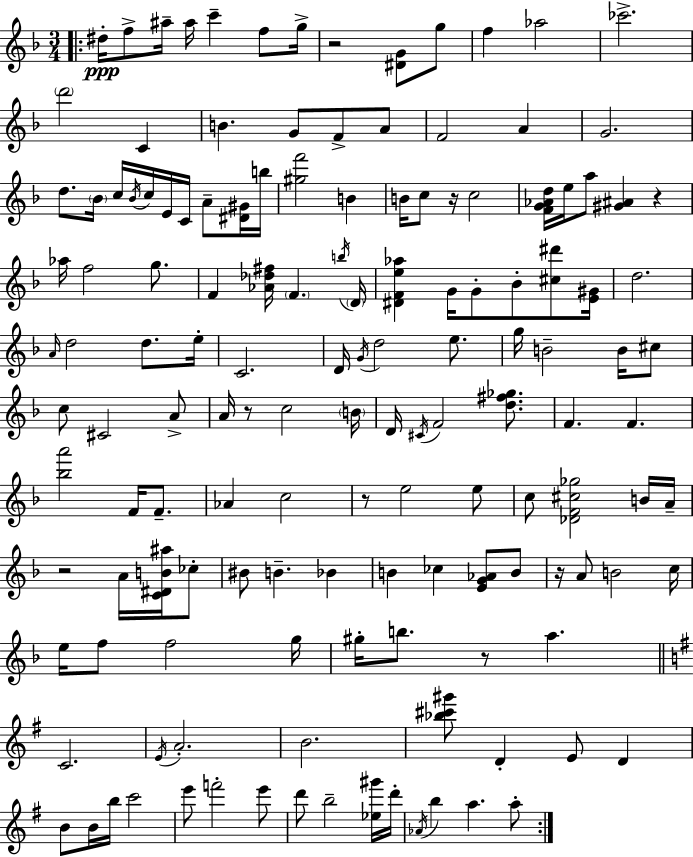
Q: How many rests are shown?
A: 8